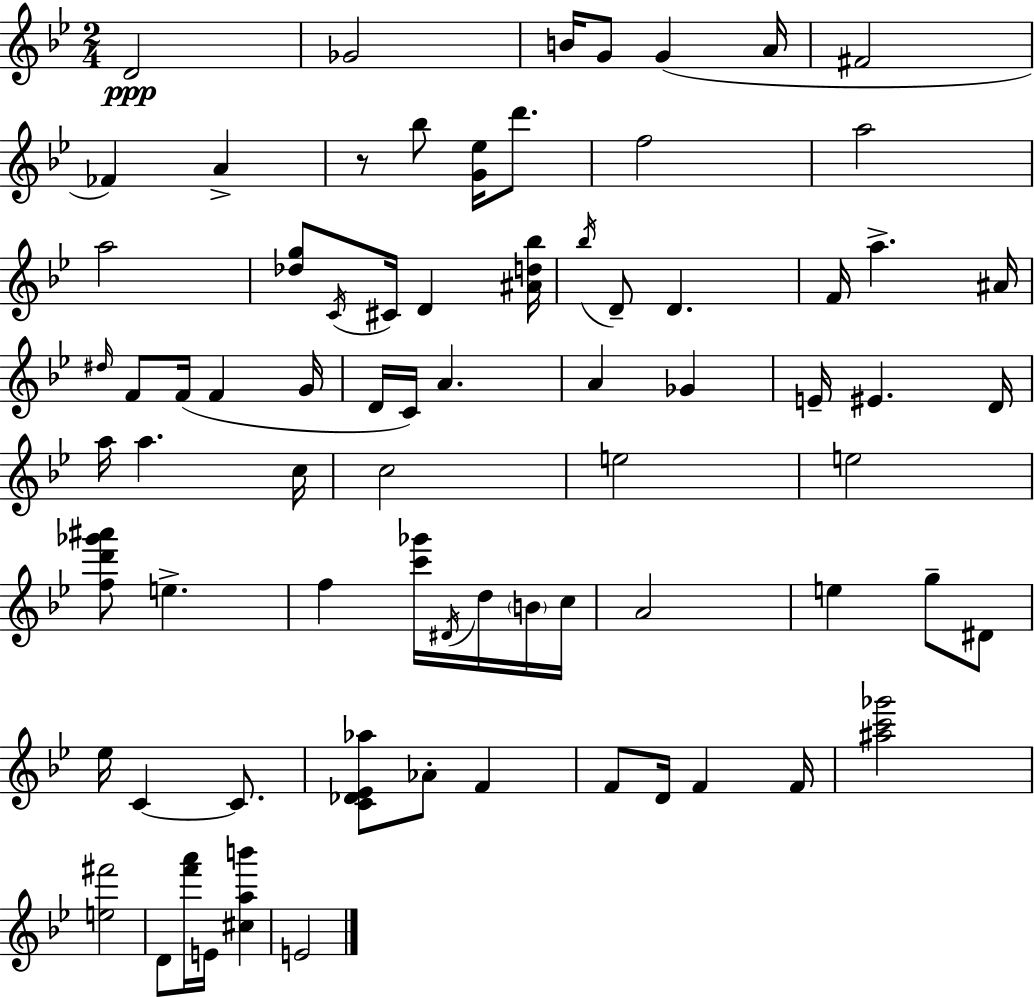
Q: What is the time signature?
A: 2/4